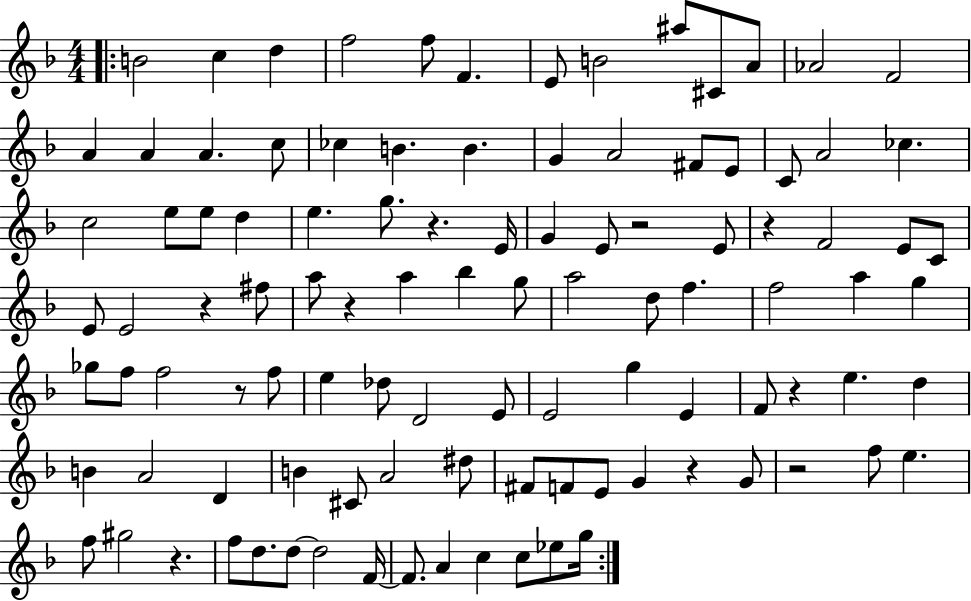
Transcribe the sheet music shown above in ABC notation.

X:1
T:
M:4/4
L:1/8
K:F
|: =B4 c2 d2 | f4 f F3 | E =B4 ^a ^C =A | _A4 F4 |
A2 A2 A3 c | _c2 =B3 =B3 | G2 A4 ^F E | C A4 _c3 |
c4 e e d2 | e3 g3/2 z3 E/2 | G2 E z4 E | z2 F4 E C |
E E4 z2 ^f | a z2 a2 b2 g | a4 d f3 | f4 a2 g2 |
_g f f4 z f | e2 _d =D4 E | E4 g2 E2 | F z2 e3 d2 |
=B2 A4 D2 | =B2 ^C A4 ^d | ^F =F E G2 z2 G | z4 f e3 |
f ^g4 z3 | f d3/2 d- d4 F/2- | F3/2 A2 c2 c _e g/2 :|